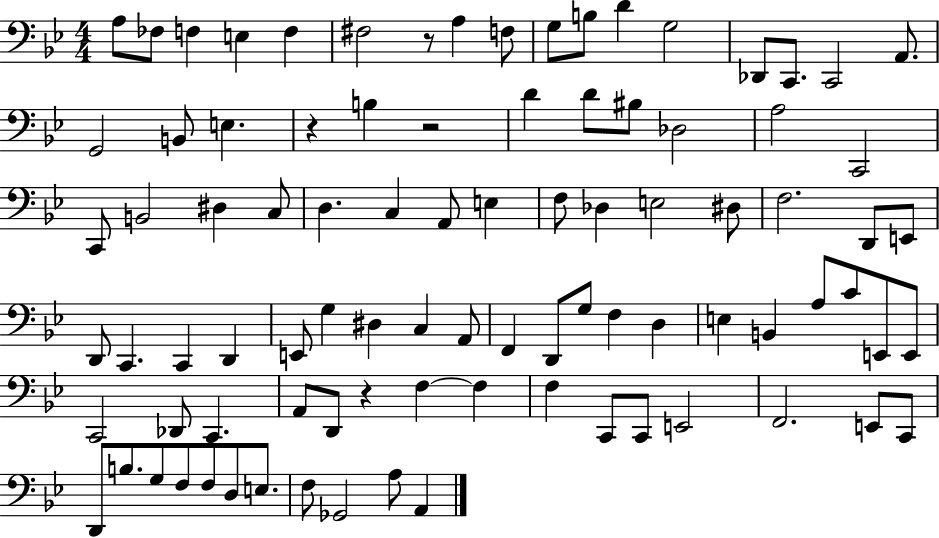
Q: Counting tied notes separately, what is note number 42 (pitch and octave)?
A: D2